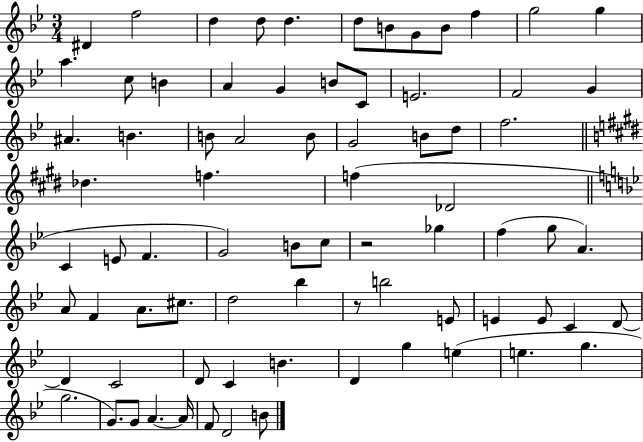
D#4/q F5/h D5/q D5/e D5/q. D5/e B4/e G4/e B4/e F5/q G5/h G5/q A5/q. C5/e B4/q A4/q G4/q B4/e C4/e E4/h. F4/h G4/q A#4/q. B4/q. B4/e A4/h B4/e G4/h B4/e D5/e F5/h. Db5/q. F5/q. F5/q Db4/h C4/q E4/e F4/q. G4/h B4/e C5/e R/h Gb5/q F5/q G5/e A4/q. A4/e F4/q A4/e. C#5/e. D5/h Bb5/q R/e B5/h E4/e E4/q E4/e C4/q D4/e D4/q C4/h D4/e C4/q B4/q. D4/q G5/q E5/q E5/q. G5/q. G5/h. G4/e. G4/e A4/q. A4/s F4/e D4/h B4/e